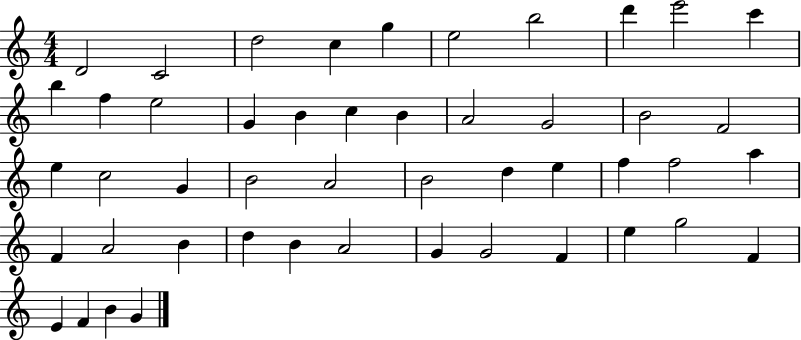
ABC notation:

X:1
T:
M:4/4
L:1/8
K:C
D4 C4 | d4 c2 g2 | e4 b4 | d'2 e'4 c'2 |
b2 f2 e4 | G2 B2 c2 B2 | A4 G4 | B4 F4 |
e2 c4 G2 | B4 A4 | B4 d2 e2 | f2 f4 a2 |
F2 A4 B2 | d2 B2 A4 | G2 G4 F2 | e2 g4 F2 |
E2 F2 B2 G2 |]